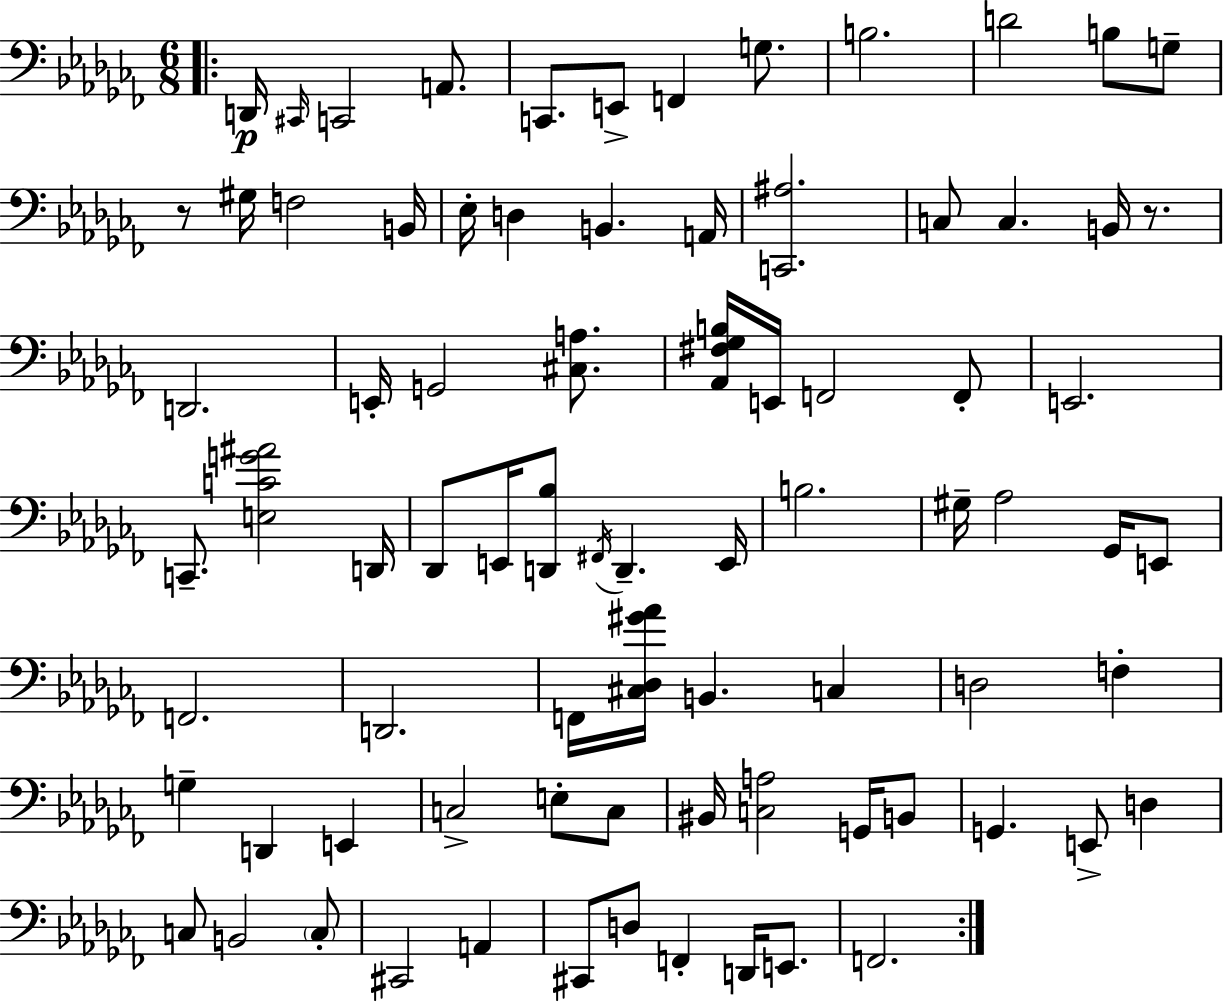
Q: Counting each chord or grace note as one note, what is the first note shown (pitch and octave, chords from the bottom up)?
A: D2